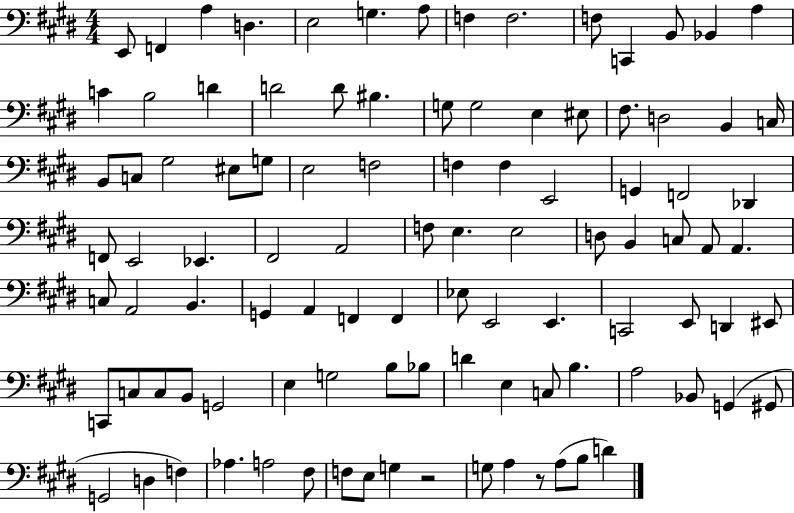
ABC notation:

X:1
T:
M:4/4
L:1/8
K:E clef=bass
E,, =F,,2 A,2 =D,3 | E,4 =G,3 A, | =F,2 =F,6 | =F, =C,,2 B,, _B,,2 A,2 |
=C2 B,4 =D2 | =D4 =D ^B,3 | =G, =G,4 E,2 ^E, | F,3/2 =D,4 B,,2 =C,/2 |
B,, =C, G,4 ^E, =G, | E,4 =F,4 | =F,2 =F,2 E,,4 | =G,,2 =F,,4 _D,,2 |
=F,, E,,4 _E,,3 | F,,4 A,,4 | =F, E,3 E,4 | =D, B,,2 =C, A,, A,,3 |
=C, A,,4 B,,3 | =G,,2 A,,2 =F,,2 =F,,2 | _E, =E,,4 =E,,3 | =C,,4 E,, =D,,2 ^E,, |
=C,, =C, =C, B,, =G,,4 | E,2 =G,4 B, _B, | =D2 E,2 =C, B,3 | A,4 _B,, (=G,,2 ^G,, |
=G,,4 =D,2 =F,2) | _A,3 =A,4 F, | =F, E, =G,2 z4 | =G, A,2 z (A, B, =D2) |]